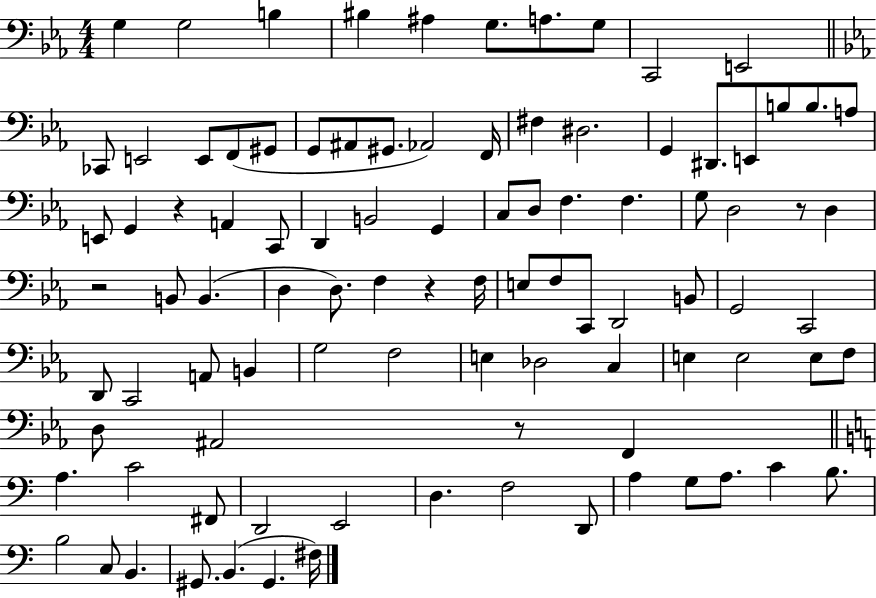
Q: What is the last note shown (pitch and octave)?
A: F#3